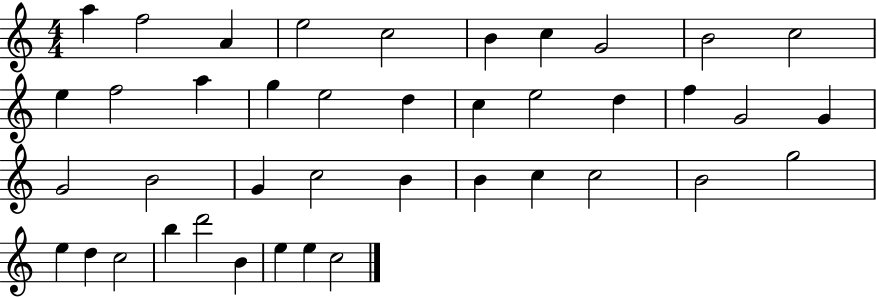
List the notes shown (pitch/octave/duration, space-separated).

A5/q F5/h A4/q E5/h C5/h B4/q C5/q G4/h B4/h C5/h E5/q F5/h A5/q G5/q E5/h D5/q C5/q E5/h D5/q F5/q G4/h G4/q G4/h B4/h G4/q C5/h B4/q B4/q C5/q C5/h B4/h G5/h E5/q D5/q C5/h B5/q D6/h B4/q E5/q E5/q C5/h